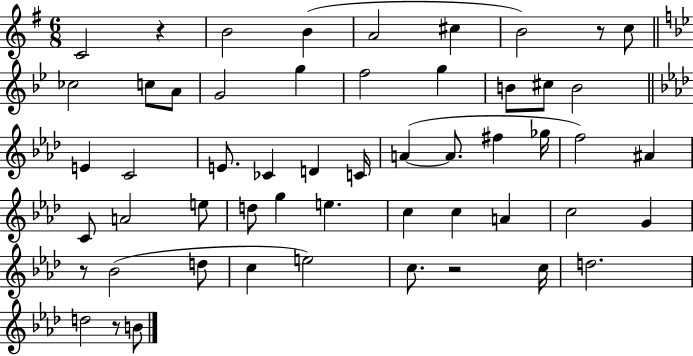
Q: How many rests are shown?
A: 5